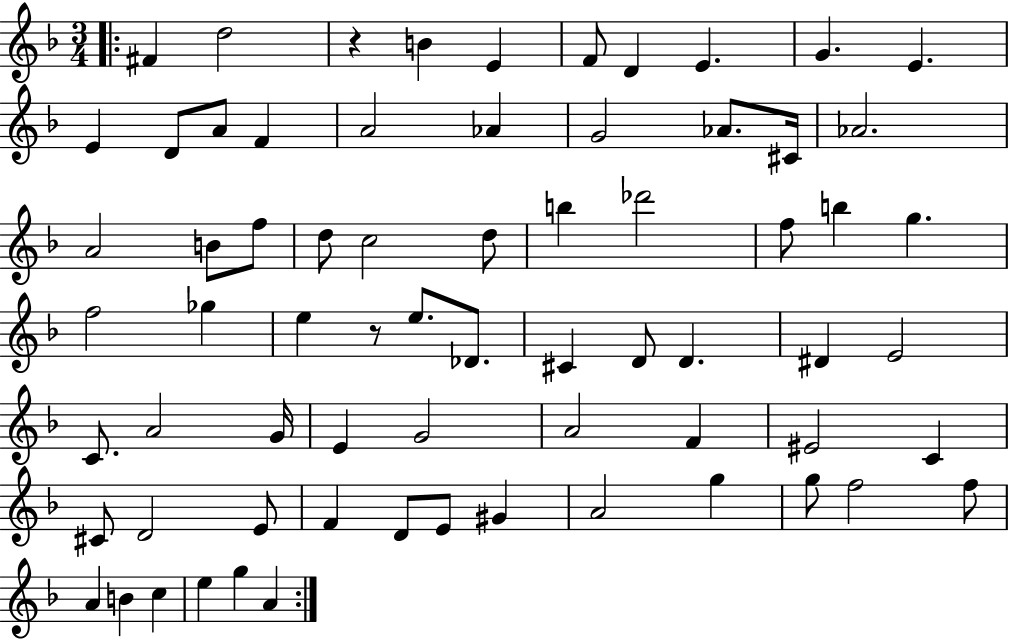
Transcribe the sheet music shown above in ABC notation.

X:1
T:
M:3/4
L:1/8
K:F
|: ^F2 d4 | z2 =B2 E2 | F D2 E3 | G3 E3 |
E2 D A F2 | A4 _A2 | G4 _A3/2 ^C/2 | _A6 |
A4 =B f | d c4 d | =b2 _d'4 | f =b2 g3 |
f4 _g2 | e2 z e3/2 _D3/2 | ^C2 D D3 | ^D2 E4 |
C3/2 A4 G/2 | E2 G4 | A4 F2 | ^E4 C2 |
^C D4 E | F2 D E ^G2 | A4 g2 | g f4 f |
A2 =B2 c2 | e2 g2 A2 :|